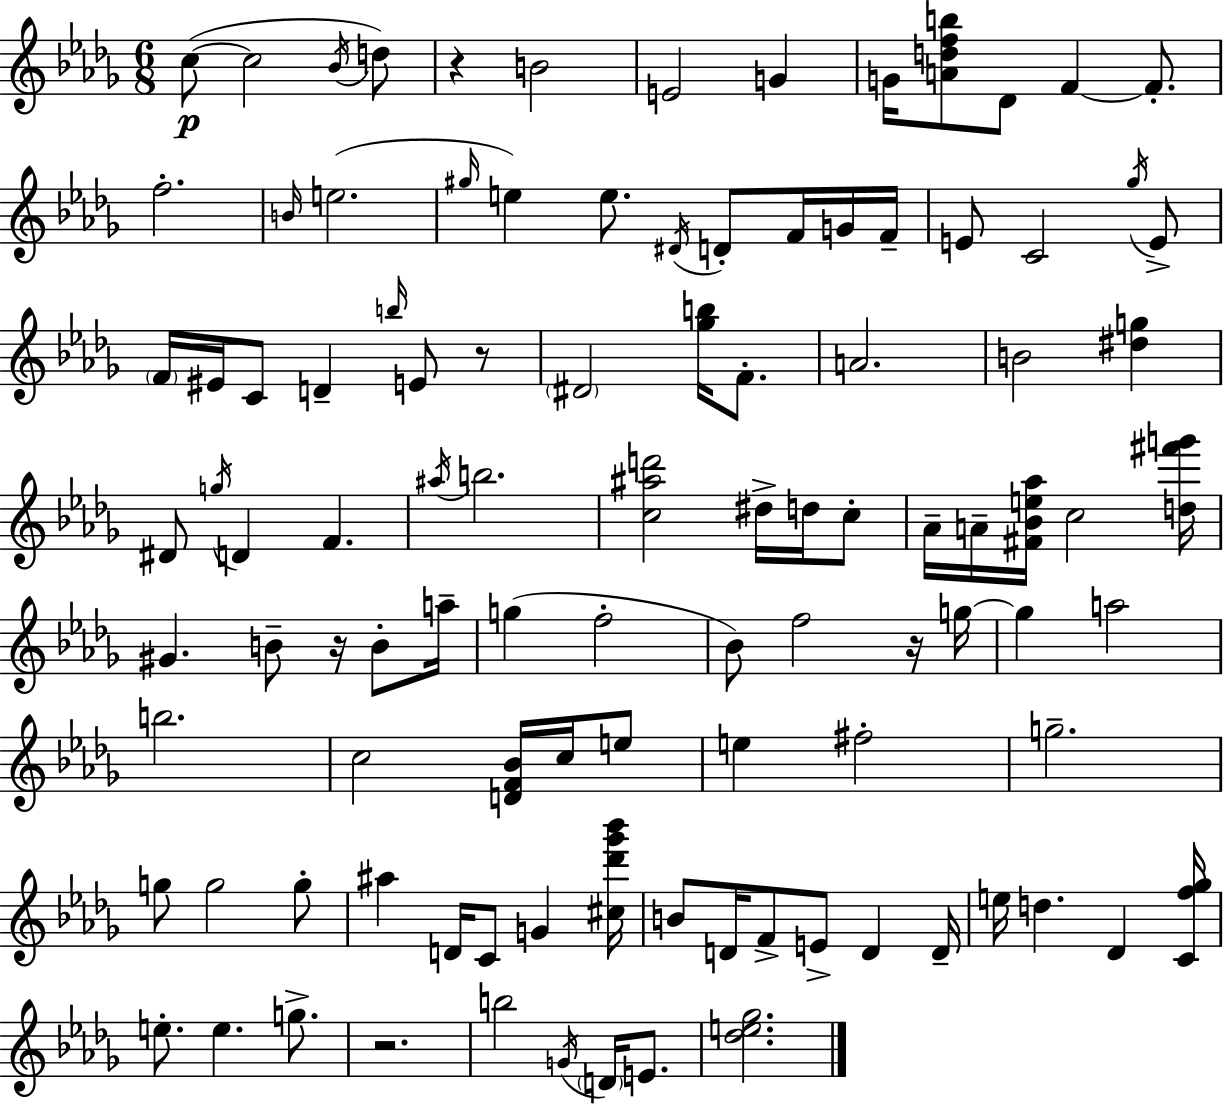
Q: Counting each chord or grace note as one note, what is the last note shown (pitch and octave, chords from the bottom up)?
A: [Db5,E5,Gb5]